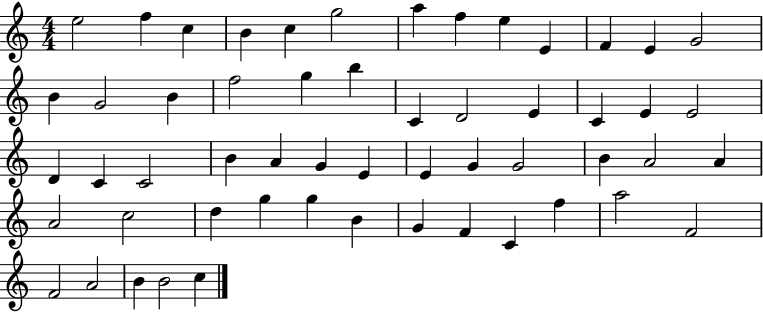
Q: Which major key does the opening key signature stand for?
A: C major